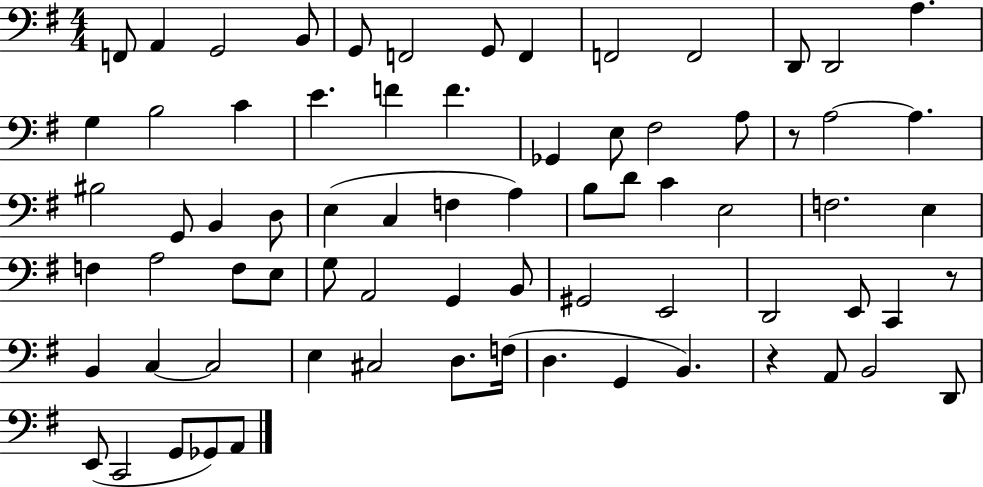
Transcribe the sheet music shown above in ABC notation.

X:1
T:
M:4/4
L:1/8
K:G clef=bass
=F,, A,,2 G,,4 B,, | G,, =F,,4 G,, =F,,2 | =F,,4 =F,,4 | D,, D,,4 A,3 |
G,2 B,4 C2 | E3 =F2 =F3 | _G,,2 E, F,4 A, | z A,4- A,3 |
^B,4 G,, =B,,2 D, | (E,2 C,2 =F,2 A,2) | B, D C2 E,4 | =F,6 E,2 |
=F,2 A,4 =F, E, | G, A,,4 G,,2 B,, | ^G,,4 E,,4 | D,,4 E,, C,,2 z |
B,,2 C,2- C,4 | E,2 ^C,4 D,3/2 (=F,/2 | D,3 G,,2 B,,3) | z2 A,, B,,4 D,, |
(E,, C,,4 G,, _G,,) A,, |]